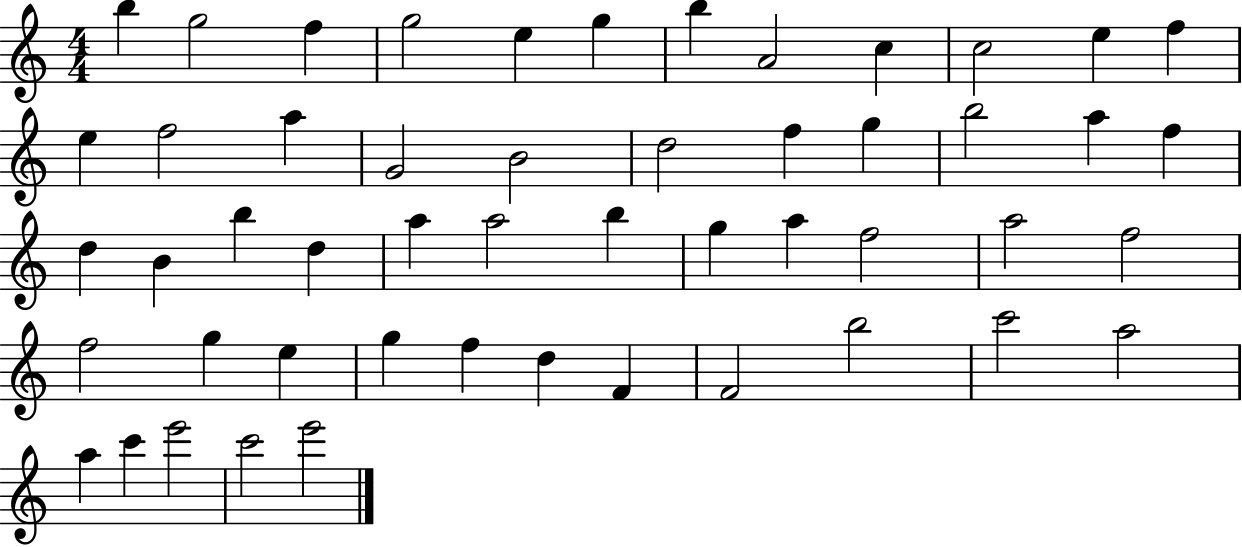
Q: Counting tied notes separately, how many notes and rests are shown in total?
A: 51